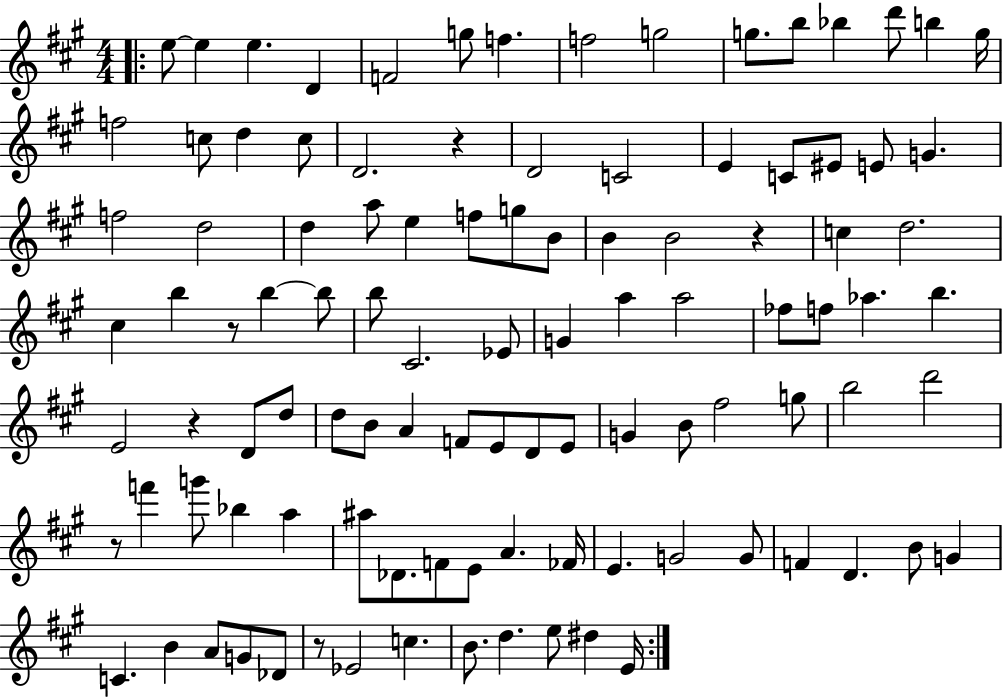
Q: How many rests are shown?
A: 6